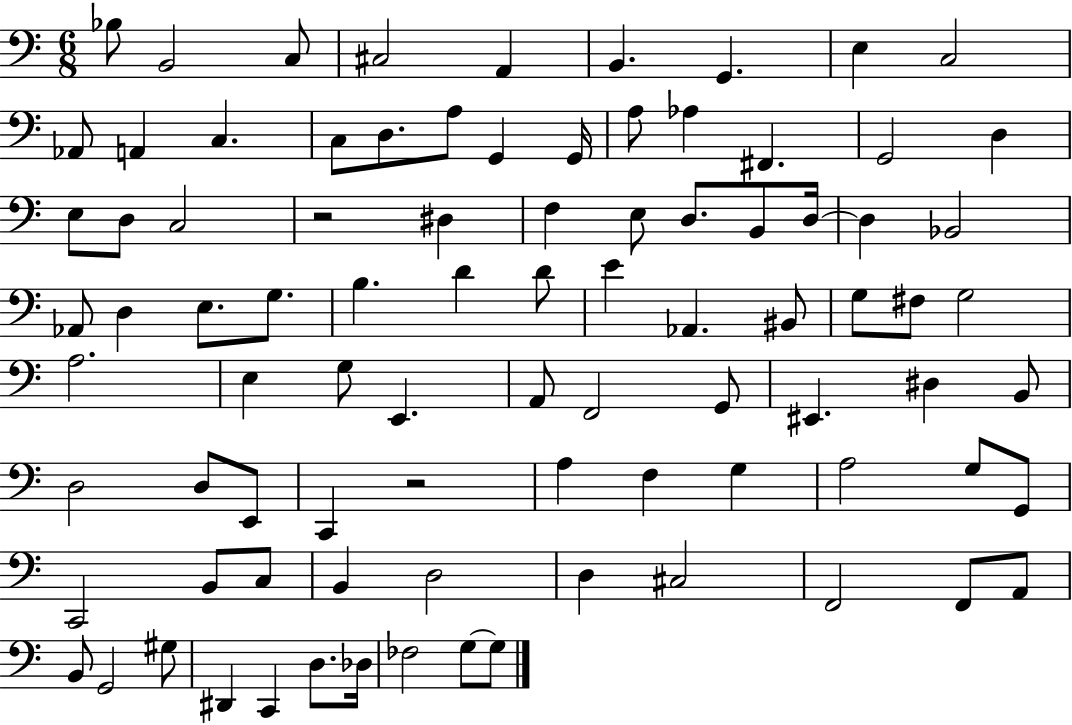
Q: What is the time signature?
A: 6/8